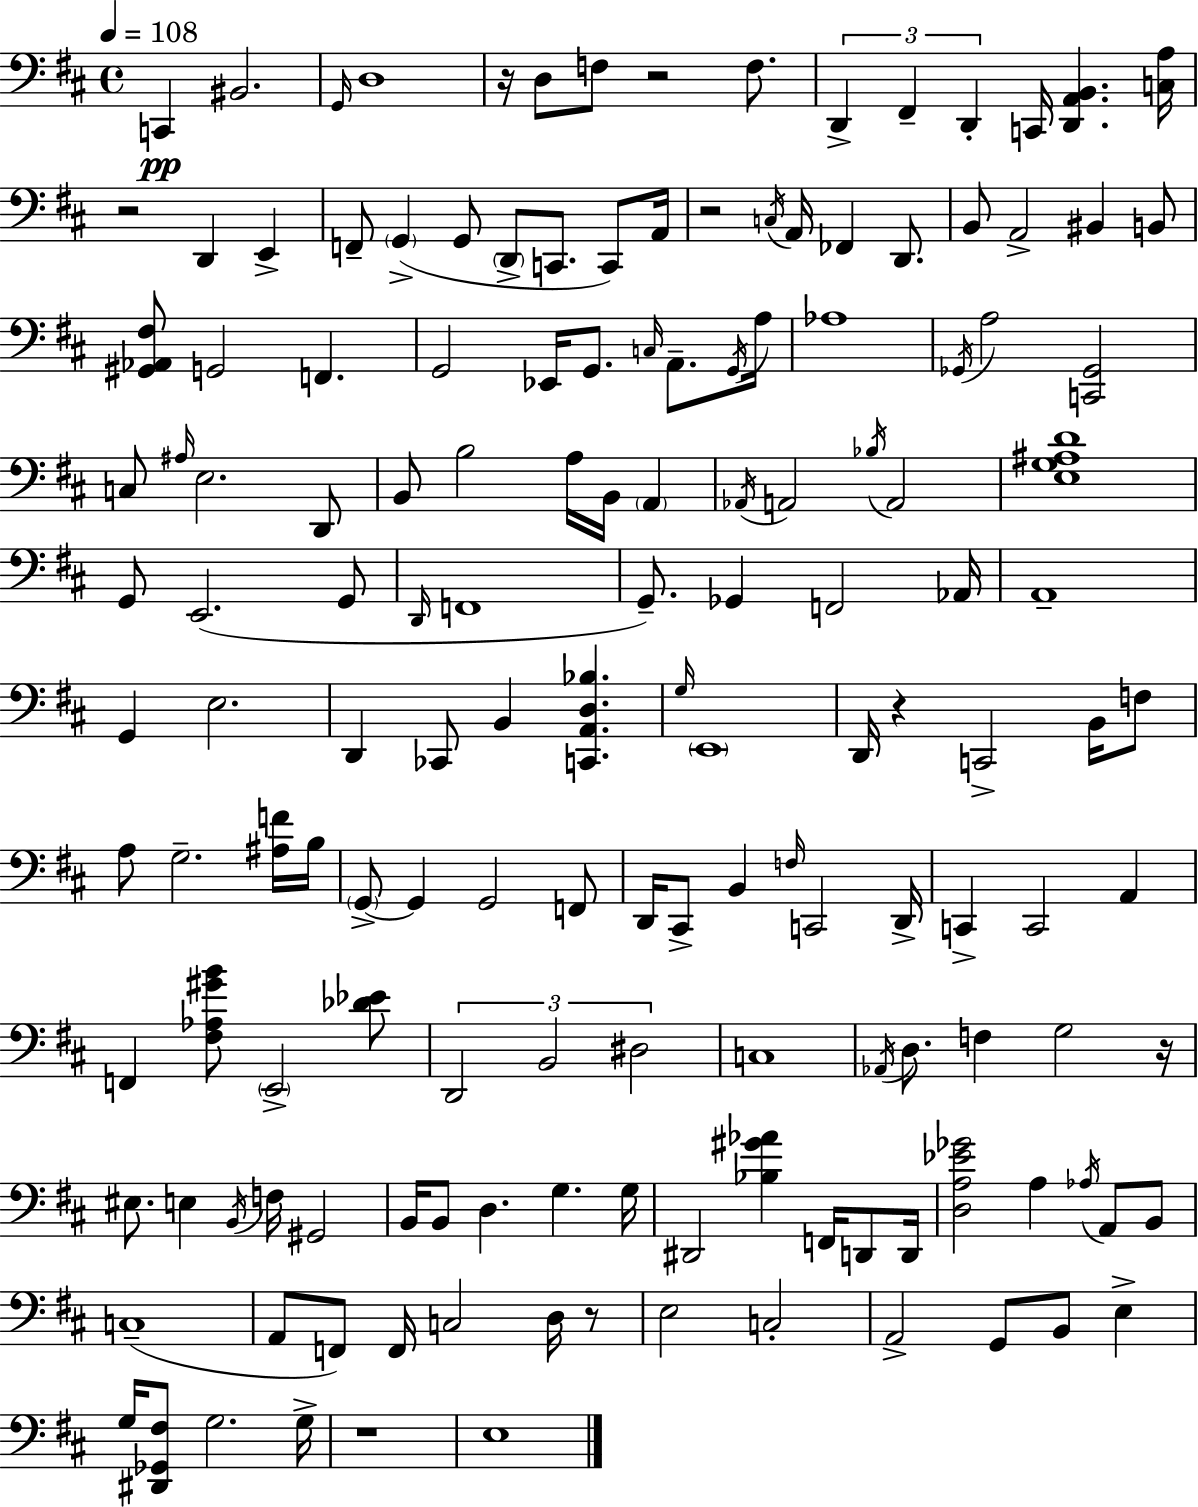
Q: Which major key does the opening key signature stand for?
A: D major